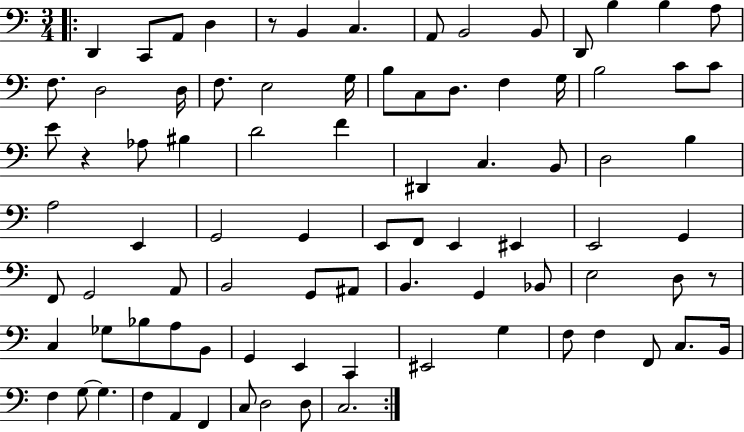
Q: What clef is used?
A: bass